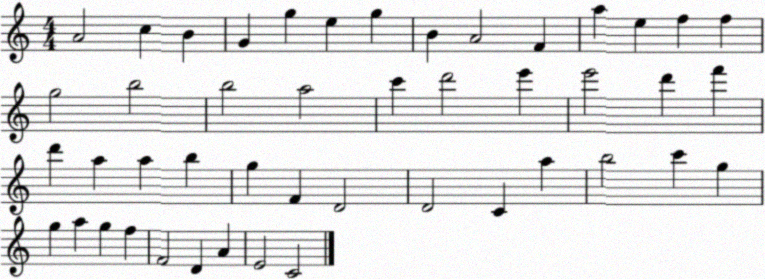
X:1
T:
M:4/4
L:1/8
K:C
A4 c2 B2 | G2 g2 e2 g2 | B2 A4 F2 | a2 e2 f2 f2 |
g4 b4 | b4 a4 | c'2 d'4 e'2 | e'4 d'2 f'2 |
d'2 a2 a2 b2 | g2 F2 D4 | D4 C2 a2 | b4 c'2 g2 |
g2 a2 g2 f2 | F4 D2 A2 | E4 C4 |]